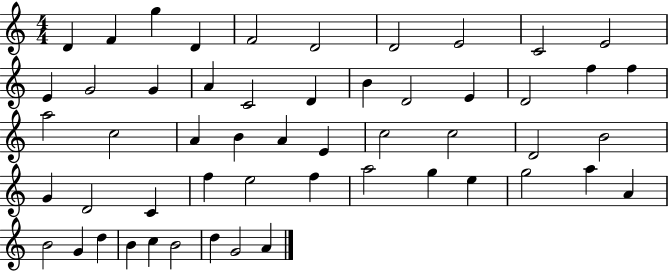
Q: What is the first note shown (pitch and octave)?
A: D4